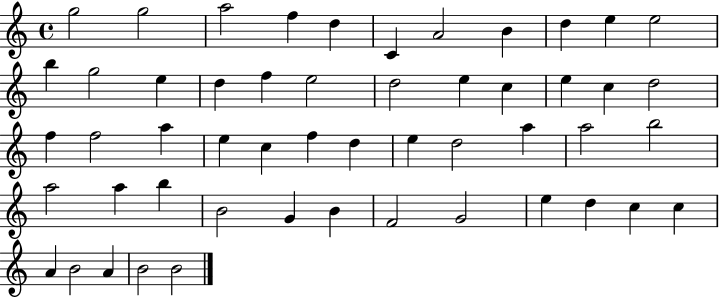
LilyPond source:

{
  \clef treble
  \time 4/4
  \defaultTimeSignature
  \key c \major
  g''2 g''2 | a''2 f''4 d''4 | c'4 a'2 b'4 | d''4 e''4 e''2 | \break b''4 g''2 e''4 | d''4 f''4 e''2 | d''2 e''4 c''4 | e''4 c''4 d''2 | \break f''4 f''2 a''4 | e''4 c''4 f''4 d''4 | e''4 d''2 a''4 | a''2 b''2 | \break a''2 a''4 b''4 | b'2 g'4 b'4 | f'2 g'2 | e''4 d''4 c''4 c''4 | \break a'4 b'2 a'4 | b'2 b'2 | \bar "|."
}